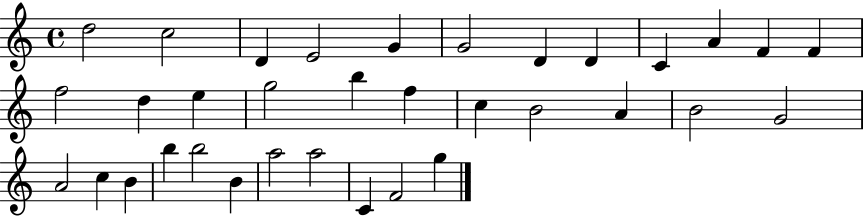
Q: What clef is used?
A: treble